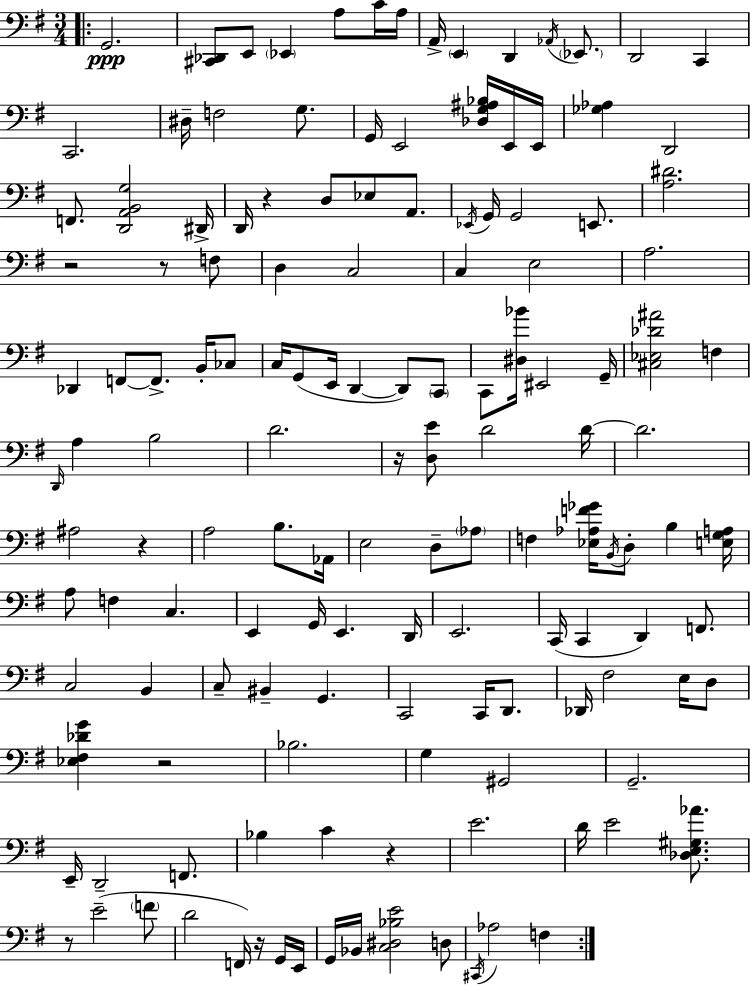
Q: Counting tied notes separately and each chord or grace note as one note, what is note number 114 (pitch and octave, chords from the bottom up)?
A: Bb3